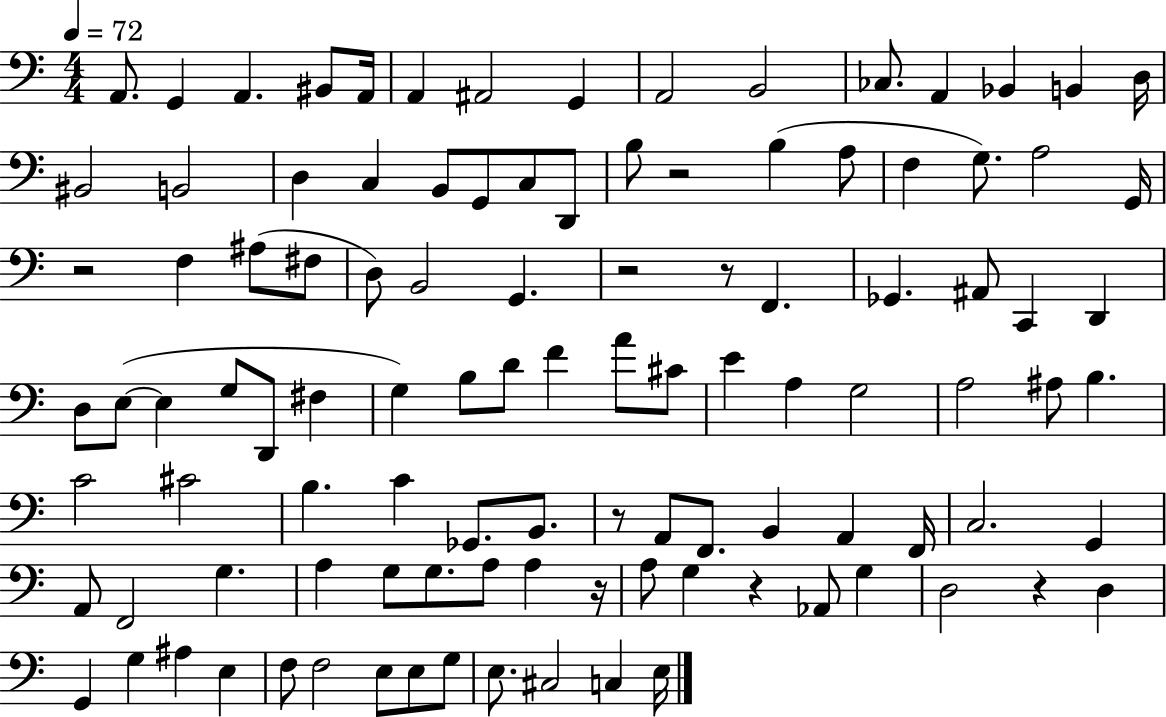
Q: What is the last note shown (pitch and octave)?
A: E3